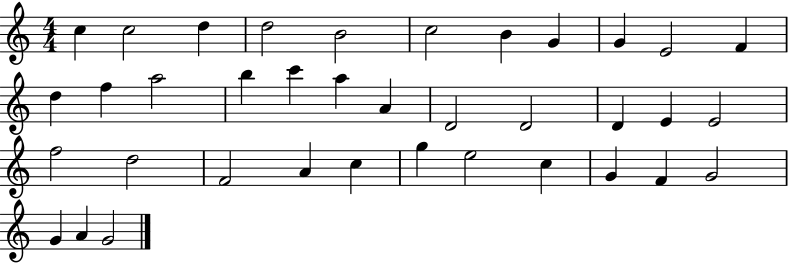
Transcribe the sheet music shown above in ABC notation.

X:1
T:
M:4/4
L:1/8
K:C
c2 c4 d2 | d4 B4 | c4 B2 G2 | G2 E4 F2 |
d2 f2 a4 | b2 c'2 a2 A2 | D4 D4 | D2 E2 E4 |
f4 d4 | F4 A2 c2 | g2 e4 c2 | G2 F2 G4 |
G2 A2 G4 |]